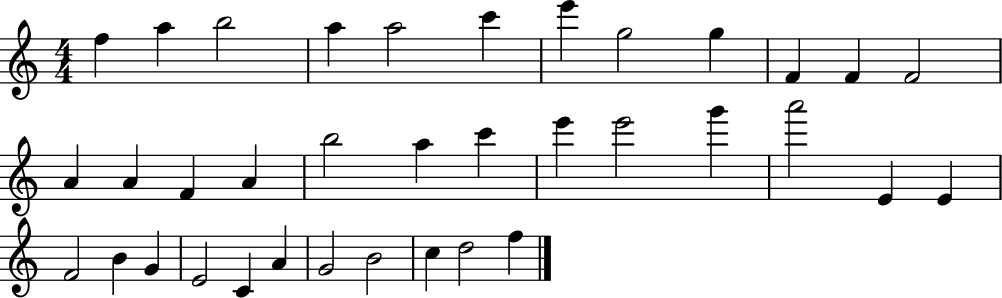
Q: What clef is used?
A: treble